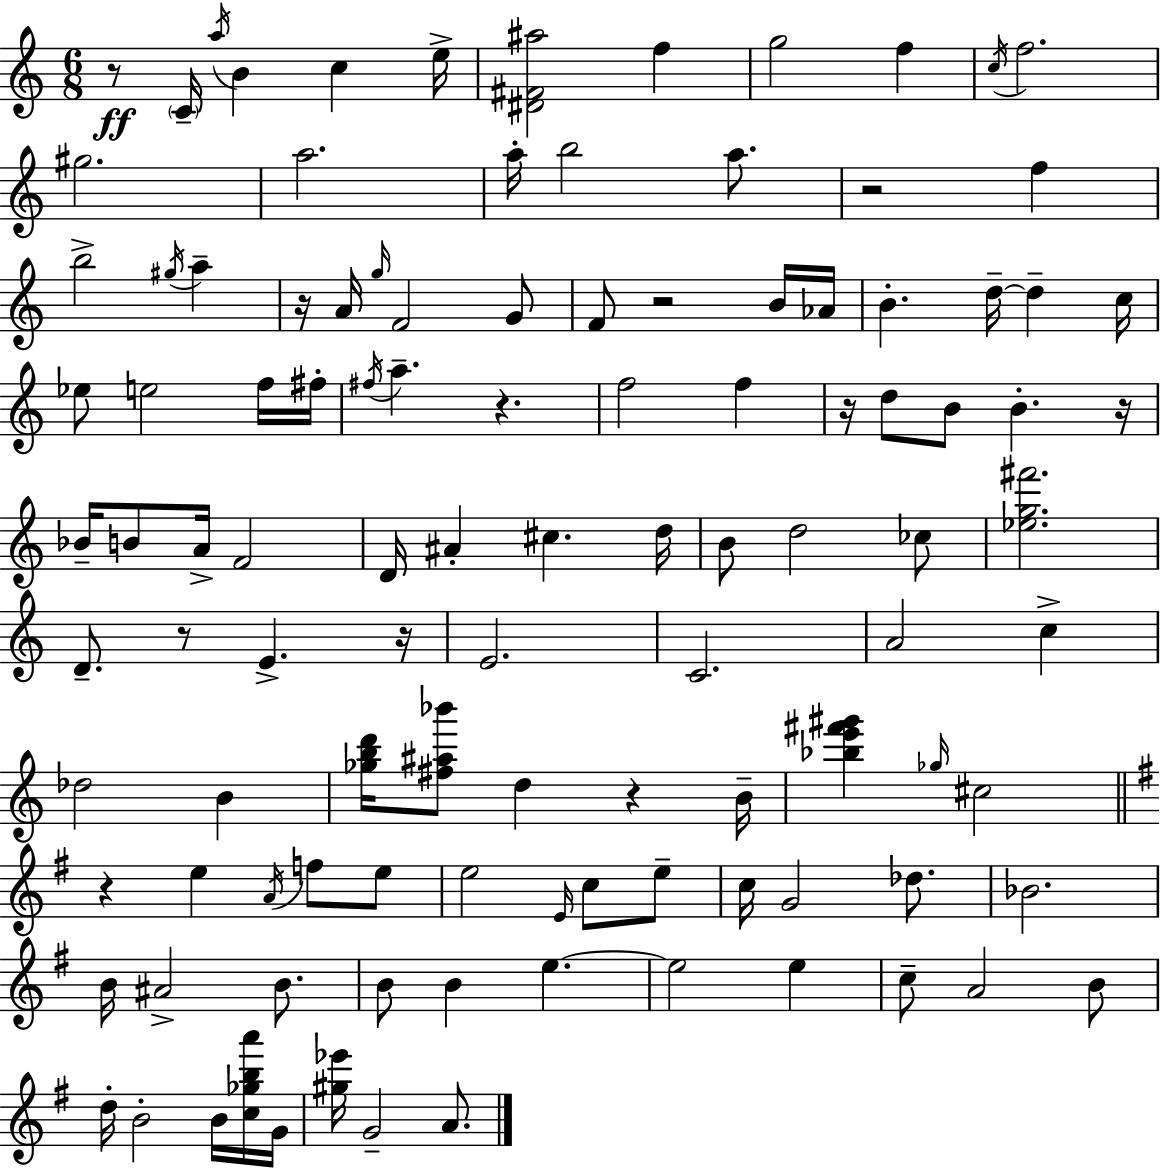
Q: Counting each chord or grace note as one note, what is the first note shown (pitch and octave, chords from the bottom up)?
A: C4